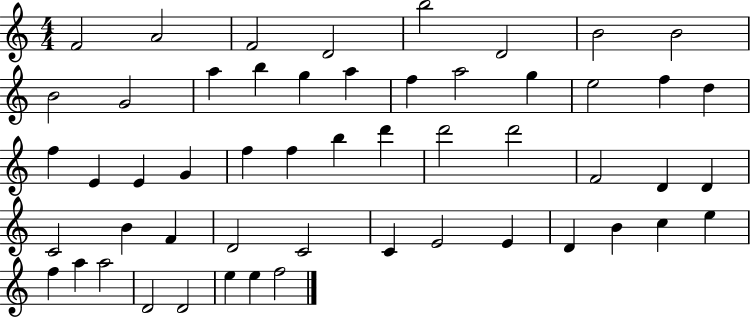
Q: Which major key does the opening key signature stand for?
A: C major